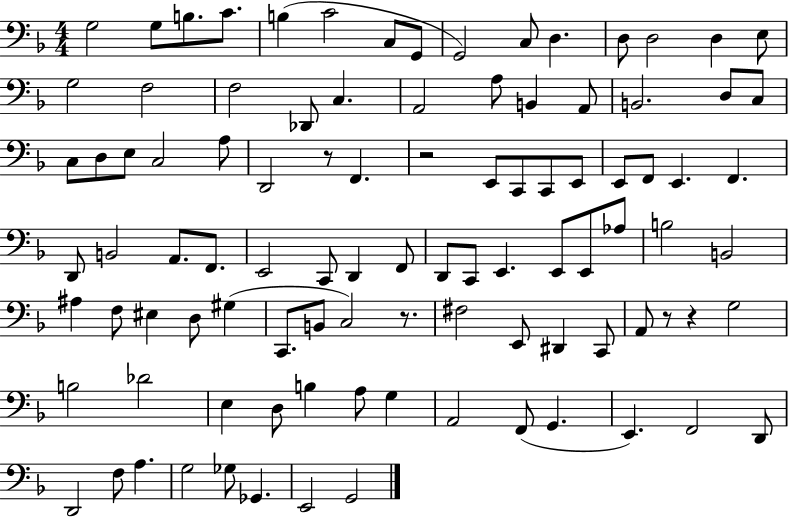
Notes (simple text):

G3/h G3/e B3/e. C4/e. B3/q C4/h C3/e G2/e G2/h C3/e D3/q. D3/e D3/h D3/q E3/e G3/h F3/h F3/h Db2/e C3/q. A2/h A3/e B2/q A2/e B2/h. D3/e C3/e C3/e D3/e E3/e C3/h A3/e D2/h R/e F2/q. R/h E2/e C2/e C2/e E2/e E2/e F2/e E2/q. F2/q. D2/e B2/h A2/e. F2/e. E2/h C2/e D2/q F2/e D2/e C2/e E2/q. E2/e E2/e Ab3/e B3/h B2/h A#3/q F3/e E#3/q D3/e G#3/q C2/e. B2/e C3/h R/e. F#3/h E2/e D#2/q C2/e A2/e R/e R/q G3/h B3/h Db4/h E3/q D3/e B3/q A3/e G3/q A2/h F2/e G2/q. E2/q. F2/h D2/e D2/h F3/e A3/q. G3/h Gb3/e Gb2/q. E2/h G2/h